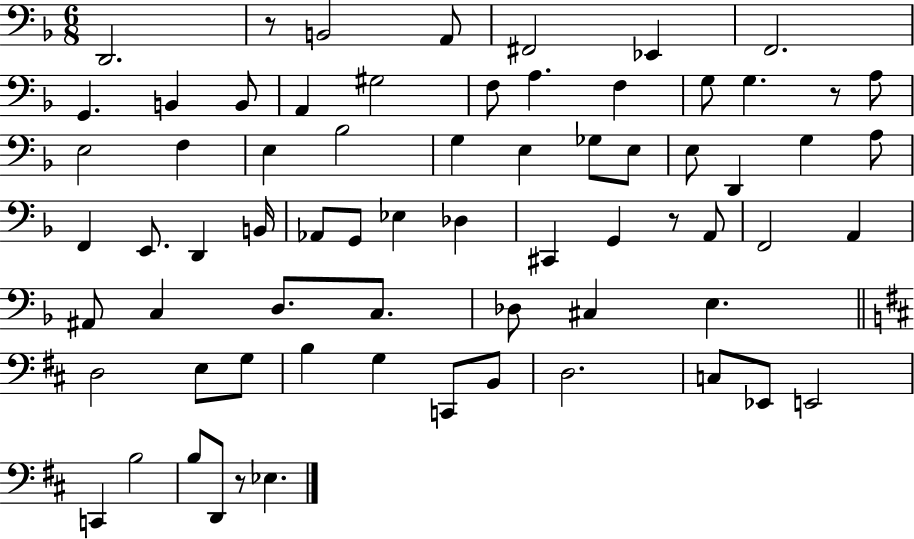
D2/h. R/e B2/h A2/e F#2/h Eb2/q F2/h. G2/q. B2/q B2/e A2/q G#3/h F3/e A3/q. F3/q G3/e G3/q. R/e A3/e E3/h F3/q E3/q Bb3/h G3/q E3/q Gb3/e E3/e E3/e D2/q G3/q A3/e F2/q E2/e. D2/q B2/s Ab2/e G2/e Eb3/q Db3/q C#2/q G2/q R/e A2/e F2/h A2/q A#2/e C3/q D3/e. C3/e. Db3/e C#3/q E3/q. D3/h E3/e G3/e B3/q G3/q C2/e B2/e D3/h. C3/e Eb2/e E2/h C2/q B3/h B3/e D2/e R/e Eb3/q.